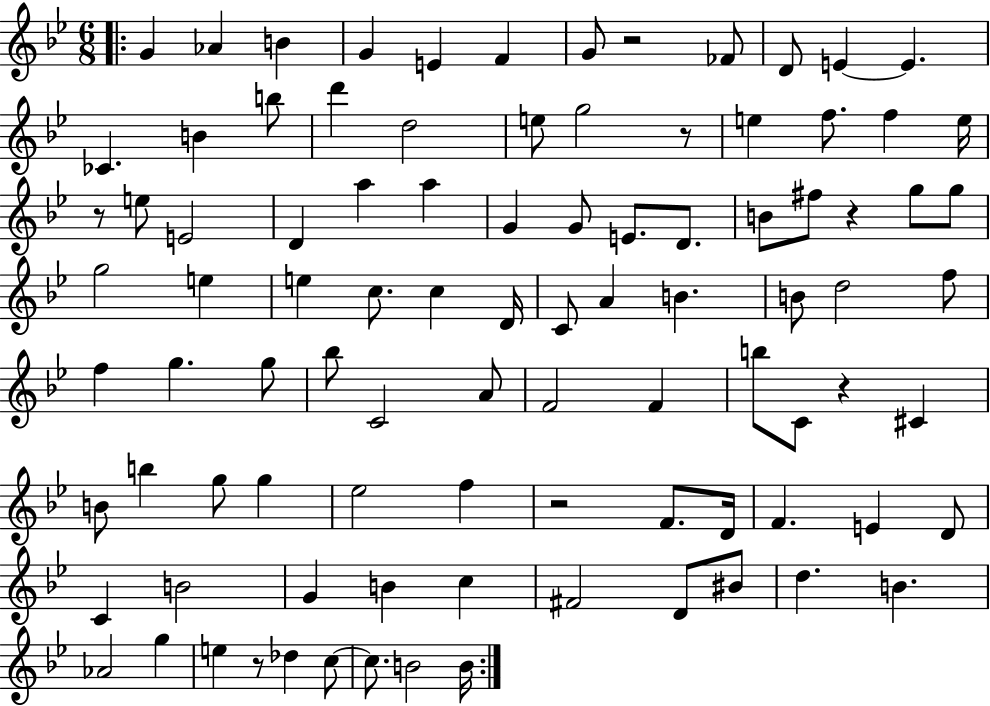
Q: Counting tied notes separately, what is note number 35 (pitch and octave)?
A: G5